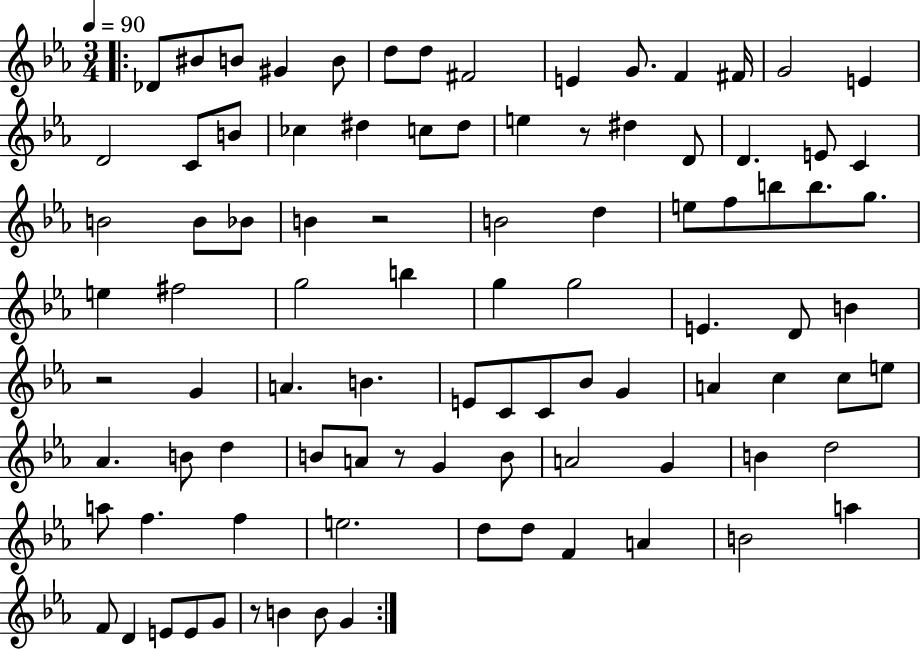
Db4/e B#4/e B4/e G#4/q B4/e D5/e D5/e F#4/h E4/q G4/e. F4/q F#4/s G4/h E4/q D4/h C4/e B4/e Cb5/q D#5/q C5/e D#5/e E5/q R/e D#5/q D4/e D4/q. E4/e C4/q B4/h B4/e Bb4/e B4/q R/h B4/h D5/q E5/e F5/e B5/e B5/e. G5/e. E5/q F#5/h G5/h B5/q G5/q G5/h E4/q. D4/e B4/q R/h G4/q A4/q. B4/q. E4/e C4/e C4/e Bb4/e G4/q A4/q C5/q C5/e E5/e Ab4/q. B4/e D5/q B4/e A4/e R/e G4/q B4/e A4/h G4/q B4/q D5/h A5/e F5/q. F5/q E5/h. D5/e D5/e F4/q A4/q B4/h A5/q F4/e D4/q E4/e E4/e G4/e R/e B4/q B4/e G4/q